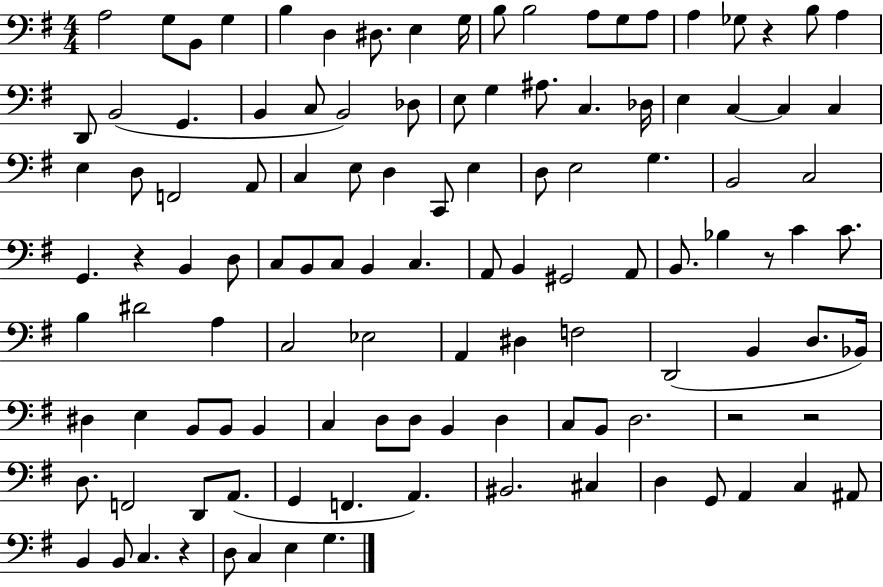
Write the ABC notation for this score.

X:1
T:
M:4/4
L:1/8
K:G clef=bass
A,4 G, B,, G,2 | B,2 D,2 ^D,3/2 E,2 G,/2 | B, B,4 A, G, A, | A,2 _G, z2 B, A,2 |
D,, (B,,4 G,,3 | B,,2 C, B,,4) _D, | E, G,2 ^A,3/2 C,3 _D,/2 | E,2 C,2- C,2 C,2 |
E,2 D, =F,,4 A,, | C,2 E, D,2 C,, E,2 | D, E,4 G,3 | B,,4 C,4 |
G,,3 z2 B,,2 D, | C, B,, C, B,,2 C,3 | A,, B,,2 ^G,,4 A,, | B,,3/2 _B,2 z C2 C3/2 |
B,2 ^D4 A,2 | C,4 _E,4 | A,,2 ^D,2 =F,4 | (D,,4 B,,2 D,3/2 _B,,/2) |
^D,2 E,2 B,, B,, B,,2 | C,2 D, D, B,,2 D,2 | C, B,, D,6 | z4 z4 |
D,3/2 =F,,4 D,, (A,,3/2 | G,,2 =F,,3 A,,3) | ^B,,6 ^C,2 | D,2 G,, A,,2 C,2 ^A,, |
B,,2 B,, C,3 z2 | D, C,2 E,2 G,3 |]